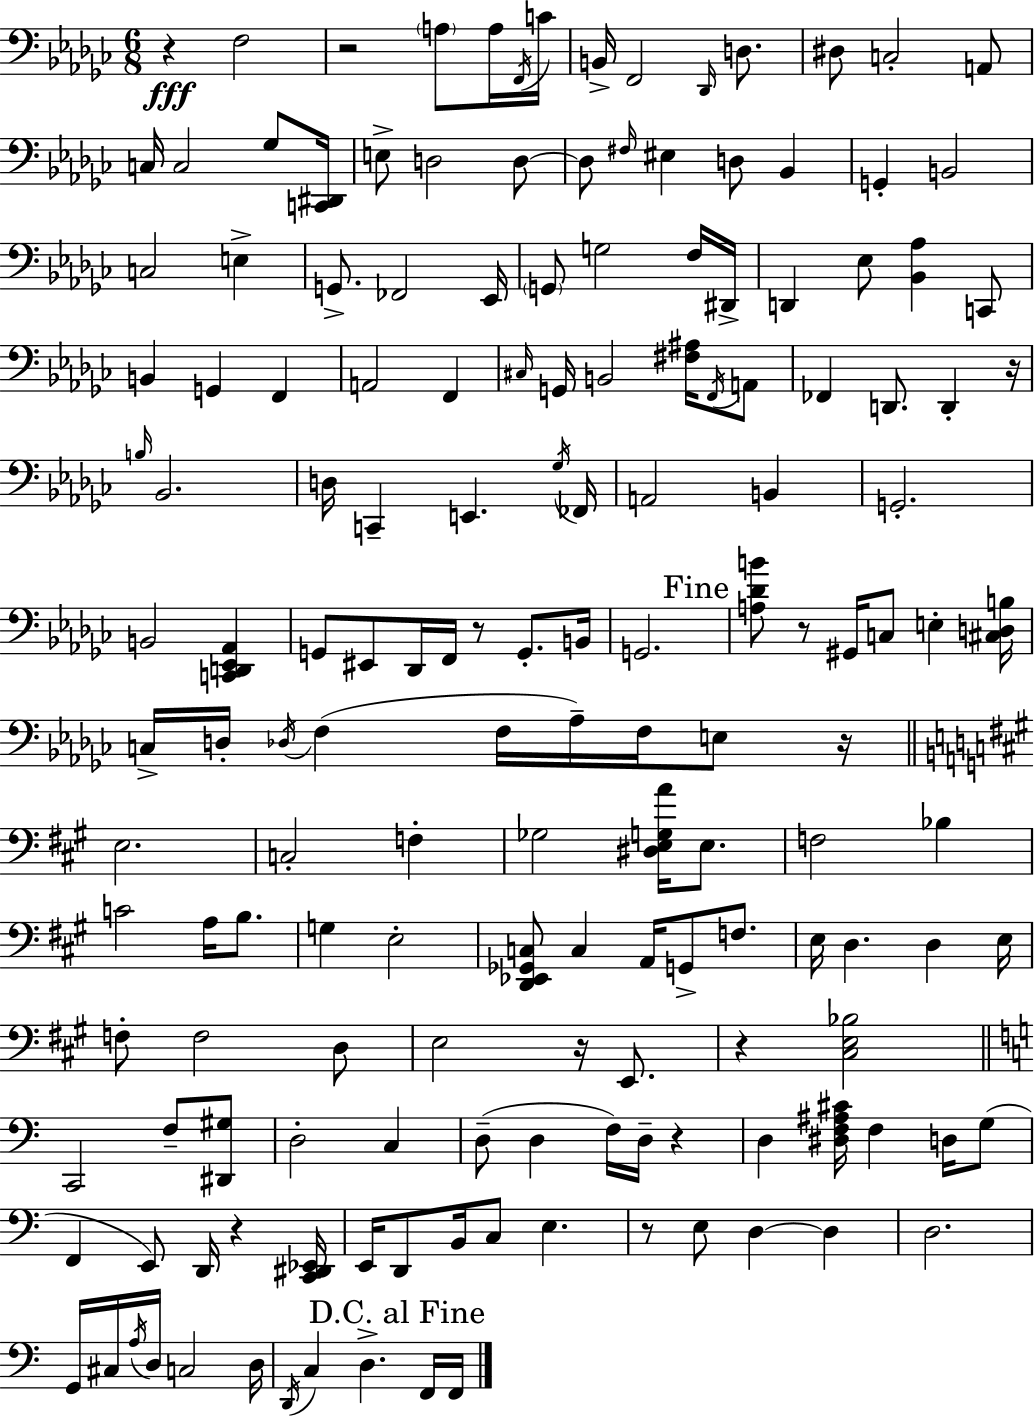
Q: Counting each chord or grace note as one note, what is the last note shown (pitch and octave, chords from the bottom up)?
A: F2